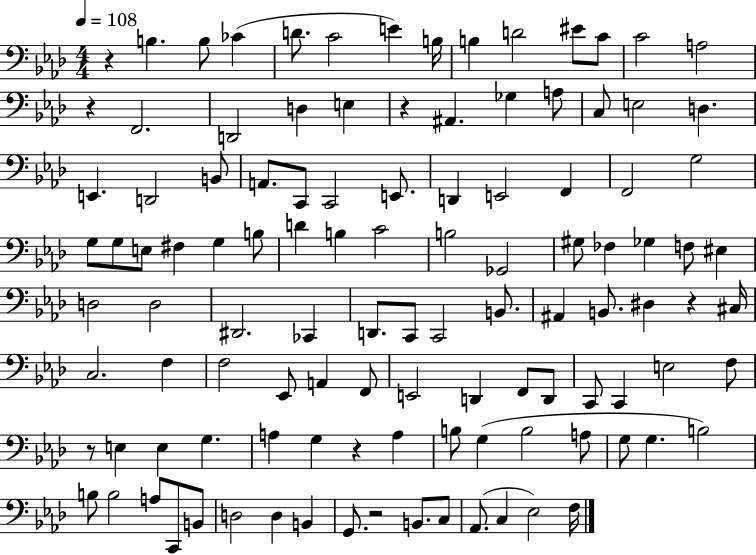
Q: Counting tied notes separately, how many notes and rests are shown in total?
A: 112